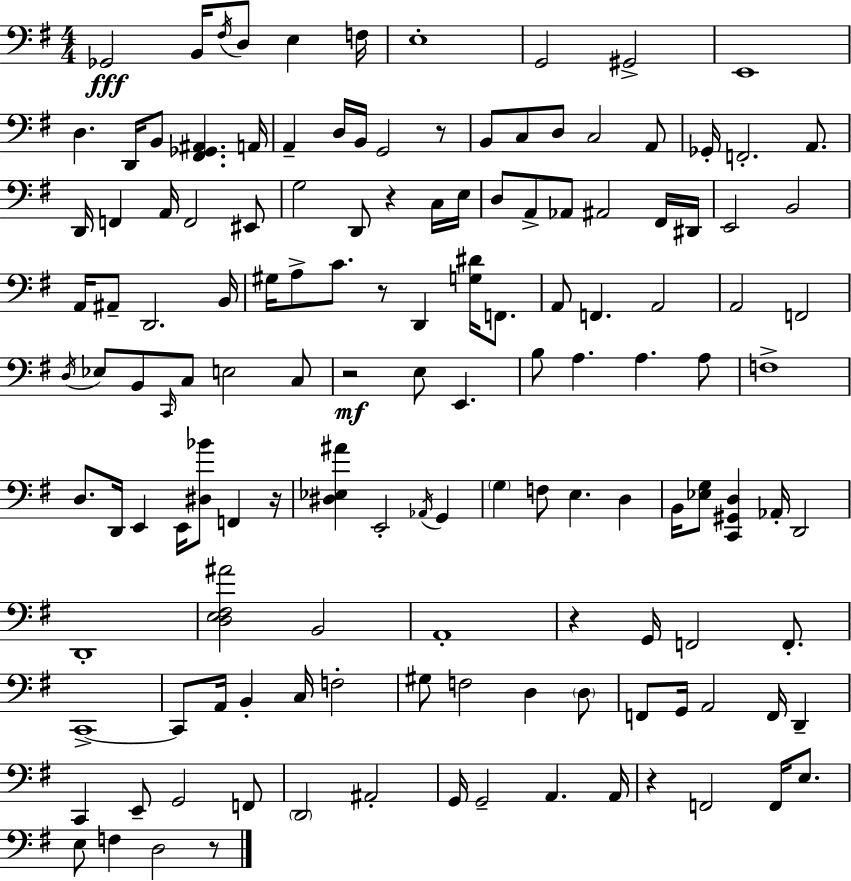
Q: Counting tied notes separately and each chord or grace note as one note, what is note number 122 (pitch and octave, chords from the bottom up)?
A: G2